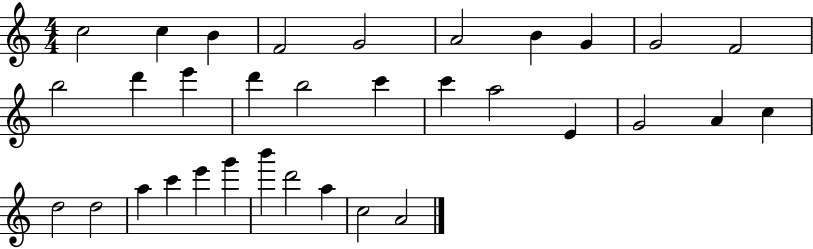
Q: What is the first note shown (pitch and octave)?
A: C5